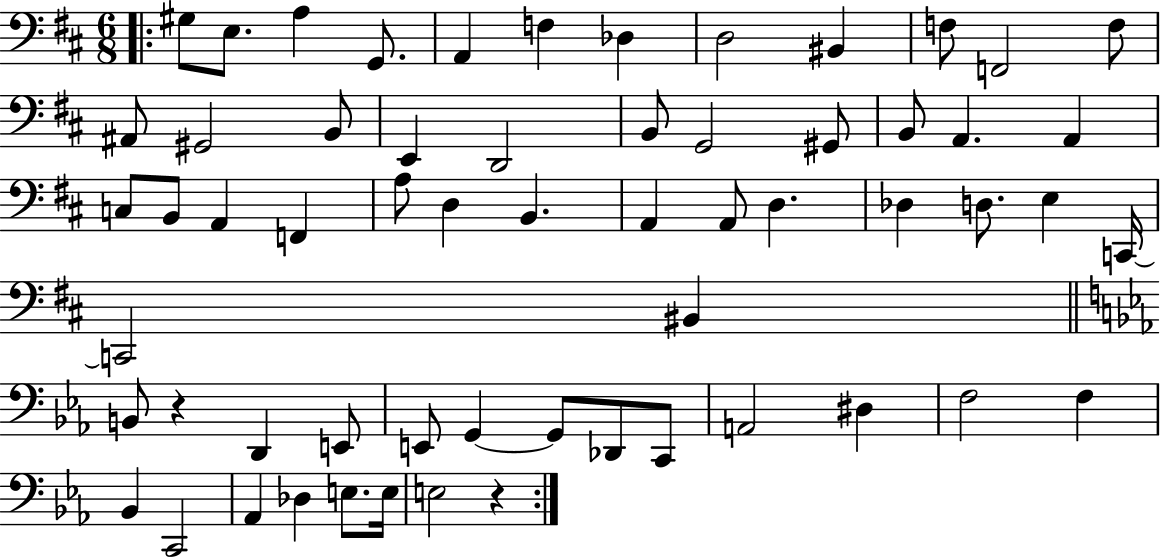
G#3/e E3/e. A3/q G2/e. A2/q F3/q Db3/q D3/h B#2/q F3/e F2/h F3/e A#2/e G#2/h B2/e E2/q D2/h B2/e G2/h G#2/e B2/e A2/q. A2/q C3/e B2/e A2/q F2/q A3/e D3/q B2/q. A2/q A2/e D3/q. Db3/q D3/e. E3/q C2/s C2/h B#2/q B2/e R/q D2/q E2/e E2/e G2/q G2/e Db2/e C2/e A2/h D#3/q F3/h F3/q Bb2/q C2/h Ab2/q Db3/q E3/e. E3/s E3/h R/q